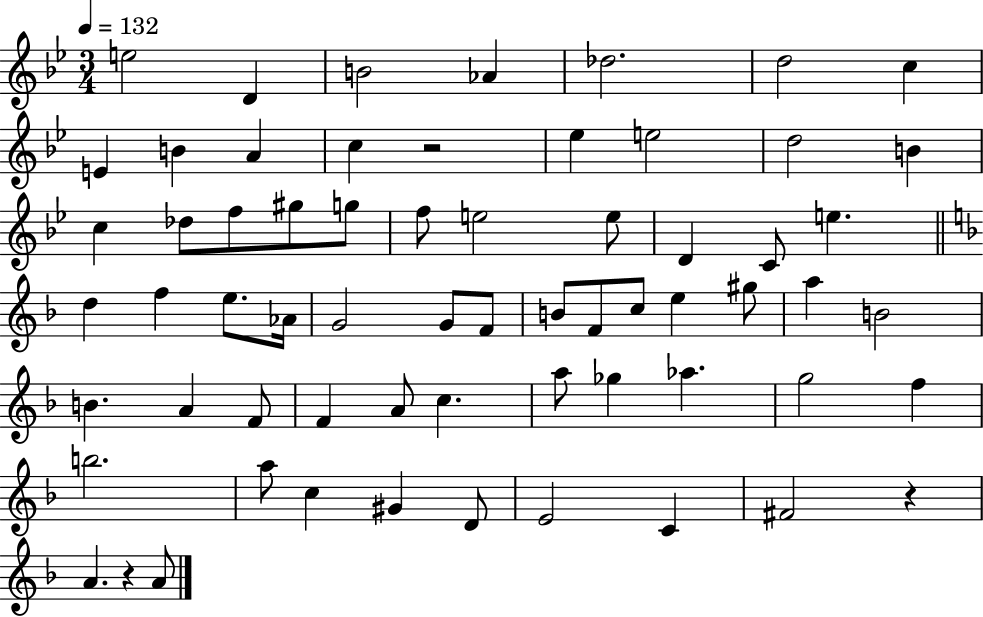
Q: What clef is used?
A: treble